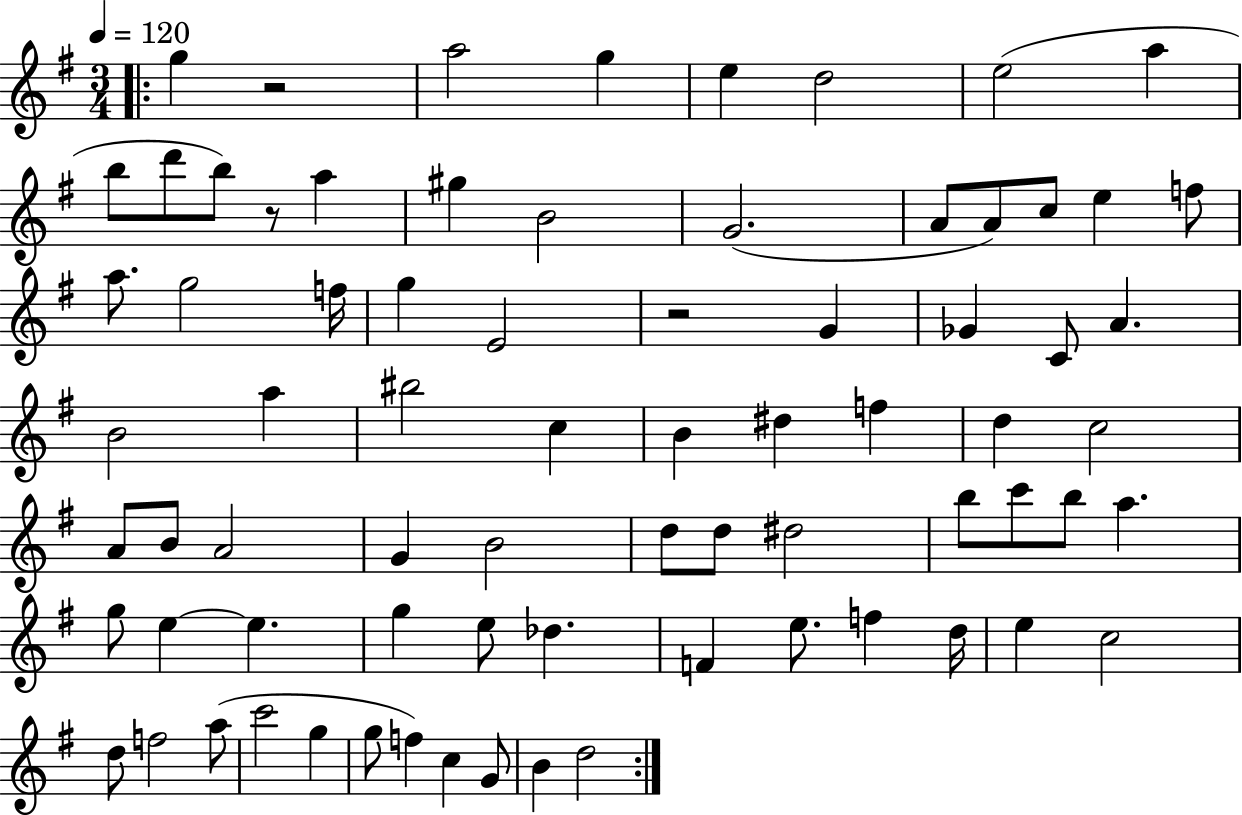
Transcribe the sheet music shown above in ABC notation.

X:1
T:
M:3/4
L:1/8
Q:1/4=120
K:G
|: g2 z4 | a4 g2 | e2 d4 | (e4 a2 |
b d' b) z a2 | ^g2 B4 | (G6 | A A) c e2 =f |
a3/2 g4 =f/2 | g2 E4 | z4 G2 | _G2 C A3 |
B4 a2 | ^b4 c2 | B2 ^d2 =f2 | d2 c4 |
A B A4 | G2 B4 | d d ^d4 | b c' b a3 |
g e2- e3 | g2 e _d3 | =F2 e3/2 =f2 d/2 | e2 c4 |
d =f4 (a | c'4 g2 | g =f2) c2 G | B2 d4 :|